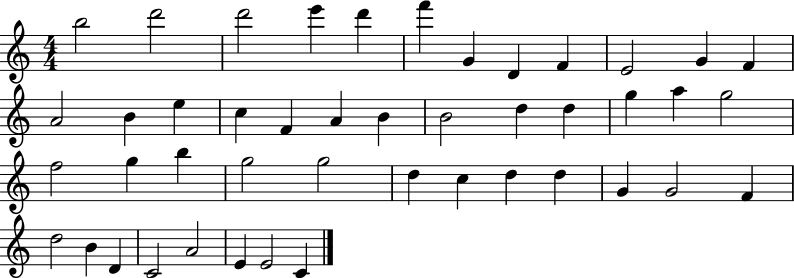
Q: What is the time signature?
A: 4/4